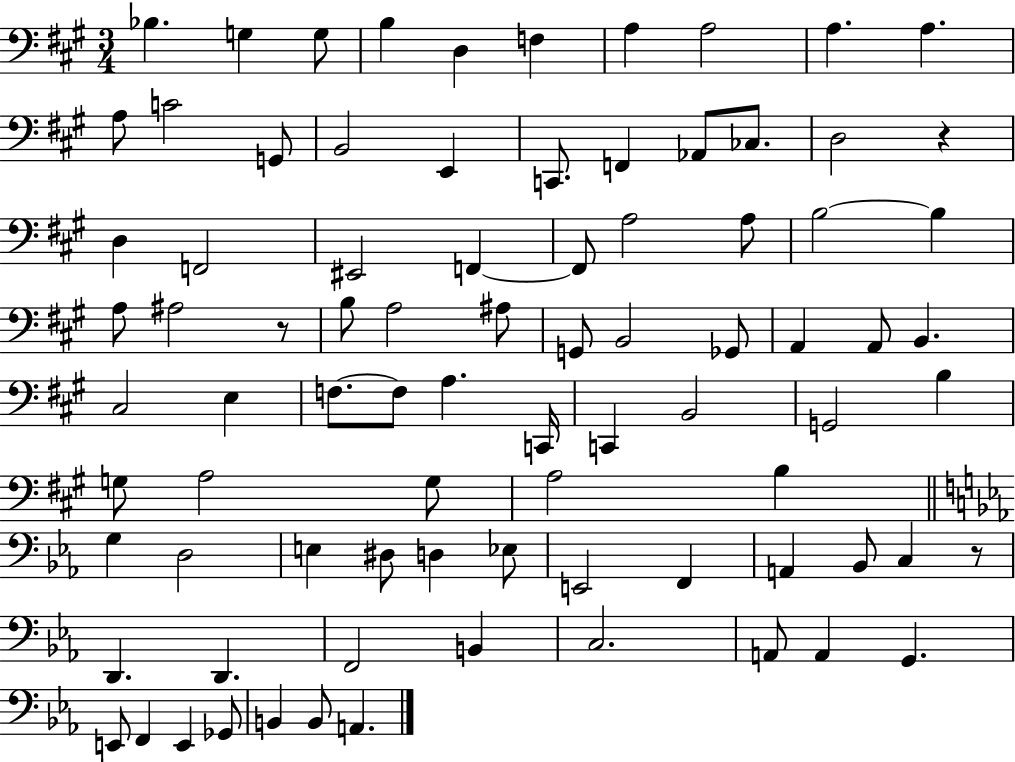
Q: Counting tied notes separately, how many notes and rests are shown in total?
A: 84